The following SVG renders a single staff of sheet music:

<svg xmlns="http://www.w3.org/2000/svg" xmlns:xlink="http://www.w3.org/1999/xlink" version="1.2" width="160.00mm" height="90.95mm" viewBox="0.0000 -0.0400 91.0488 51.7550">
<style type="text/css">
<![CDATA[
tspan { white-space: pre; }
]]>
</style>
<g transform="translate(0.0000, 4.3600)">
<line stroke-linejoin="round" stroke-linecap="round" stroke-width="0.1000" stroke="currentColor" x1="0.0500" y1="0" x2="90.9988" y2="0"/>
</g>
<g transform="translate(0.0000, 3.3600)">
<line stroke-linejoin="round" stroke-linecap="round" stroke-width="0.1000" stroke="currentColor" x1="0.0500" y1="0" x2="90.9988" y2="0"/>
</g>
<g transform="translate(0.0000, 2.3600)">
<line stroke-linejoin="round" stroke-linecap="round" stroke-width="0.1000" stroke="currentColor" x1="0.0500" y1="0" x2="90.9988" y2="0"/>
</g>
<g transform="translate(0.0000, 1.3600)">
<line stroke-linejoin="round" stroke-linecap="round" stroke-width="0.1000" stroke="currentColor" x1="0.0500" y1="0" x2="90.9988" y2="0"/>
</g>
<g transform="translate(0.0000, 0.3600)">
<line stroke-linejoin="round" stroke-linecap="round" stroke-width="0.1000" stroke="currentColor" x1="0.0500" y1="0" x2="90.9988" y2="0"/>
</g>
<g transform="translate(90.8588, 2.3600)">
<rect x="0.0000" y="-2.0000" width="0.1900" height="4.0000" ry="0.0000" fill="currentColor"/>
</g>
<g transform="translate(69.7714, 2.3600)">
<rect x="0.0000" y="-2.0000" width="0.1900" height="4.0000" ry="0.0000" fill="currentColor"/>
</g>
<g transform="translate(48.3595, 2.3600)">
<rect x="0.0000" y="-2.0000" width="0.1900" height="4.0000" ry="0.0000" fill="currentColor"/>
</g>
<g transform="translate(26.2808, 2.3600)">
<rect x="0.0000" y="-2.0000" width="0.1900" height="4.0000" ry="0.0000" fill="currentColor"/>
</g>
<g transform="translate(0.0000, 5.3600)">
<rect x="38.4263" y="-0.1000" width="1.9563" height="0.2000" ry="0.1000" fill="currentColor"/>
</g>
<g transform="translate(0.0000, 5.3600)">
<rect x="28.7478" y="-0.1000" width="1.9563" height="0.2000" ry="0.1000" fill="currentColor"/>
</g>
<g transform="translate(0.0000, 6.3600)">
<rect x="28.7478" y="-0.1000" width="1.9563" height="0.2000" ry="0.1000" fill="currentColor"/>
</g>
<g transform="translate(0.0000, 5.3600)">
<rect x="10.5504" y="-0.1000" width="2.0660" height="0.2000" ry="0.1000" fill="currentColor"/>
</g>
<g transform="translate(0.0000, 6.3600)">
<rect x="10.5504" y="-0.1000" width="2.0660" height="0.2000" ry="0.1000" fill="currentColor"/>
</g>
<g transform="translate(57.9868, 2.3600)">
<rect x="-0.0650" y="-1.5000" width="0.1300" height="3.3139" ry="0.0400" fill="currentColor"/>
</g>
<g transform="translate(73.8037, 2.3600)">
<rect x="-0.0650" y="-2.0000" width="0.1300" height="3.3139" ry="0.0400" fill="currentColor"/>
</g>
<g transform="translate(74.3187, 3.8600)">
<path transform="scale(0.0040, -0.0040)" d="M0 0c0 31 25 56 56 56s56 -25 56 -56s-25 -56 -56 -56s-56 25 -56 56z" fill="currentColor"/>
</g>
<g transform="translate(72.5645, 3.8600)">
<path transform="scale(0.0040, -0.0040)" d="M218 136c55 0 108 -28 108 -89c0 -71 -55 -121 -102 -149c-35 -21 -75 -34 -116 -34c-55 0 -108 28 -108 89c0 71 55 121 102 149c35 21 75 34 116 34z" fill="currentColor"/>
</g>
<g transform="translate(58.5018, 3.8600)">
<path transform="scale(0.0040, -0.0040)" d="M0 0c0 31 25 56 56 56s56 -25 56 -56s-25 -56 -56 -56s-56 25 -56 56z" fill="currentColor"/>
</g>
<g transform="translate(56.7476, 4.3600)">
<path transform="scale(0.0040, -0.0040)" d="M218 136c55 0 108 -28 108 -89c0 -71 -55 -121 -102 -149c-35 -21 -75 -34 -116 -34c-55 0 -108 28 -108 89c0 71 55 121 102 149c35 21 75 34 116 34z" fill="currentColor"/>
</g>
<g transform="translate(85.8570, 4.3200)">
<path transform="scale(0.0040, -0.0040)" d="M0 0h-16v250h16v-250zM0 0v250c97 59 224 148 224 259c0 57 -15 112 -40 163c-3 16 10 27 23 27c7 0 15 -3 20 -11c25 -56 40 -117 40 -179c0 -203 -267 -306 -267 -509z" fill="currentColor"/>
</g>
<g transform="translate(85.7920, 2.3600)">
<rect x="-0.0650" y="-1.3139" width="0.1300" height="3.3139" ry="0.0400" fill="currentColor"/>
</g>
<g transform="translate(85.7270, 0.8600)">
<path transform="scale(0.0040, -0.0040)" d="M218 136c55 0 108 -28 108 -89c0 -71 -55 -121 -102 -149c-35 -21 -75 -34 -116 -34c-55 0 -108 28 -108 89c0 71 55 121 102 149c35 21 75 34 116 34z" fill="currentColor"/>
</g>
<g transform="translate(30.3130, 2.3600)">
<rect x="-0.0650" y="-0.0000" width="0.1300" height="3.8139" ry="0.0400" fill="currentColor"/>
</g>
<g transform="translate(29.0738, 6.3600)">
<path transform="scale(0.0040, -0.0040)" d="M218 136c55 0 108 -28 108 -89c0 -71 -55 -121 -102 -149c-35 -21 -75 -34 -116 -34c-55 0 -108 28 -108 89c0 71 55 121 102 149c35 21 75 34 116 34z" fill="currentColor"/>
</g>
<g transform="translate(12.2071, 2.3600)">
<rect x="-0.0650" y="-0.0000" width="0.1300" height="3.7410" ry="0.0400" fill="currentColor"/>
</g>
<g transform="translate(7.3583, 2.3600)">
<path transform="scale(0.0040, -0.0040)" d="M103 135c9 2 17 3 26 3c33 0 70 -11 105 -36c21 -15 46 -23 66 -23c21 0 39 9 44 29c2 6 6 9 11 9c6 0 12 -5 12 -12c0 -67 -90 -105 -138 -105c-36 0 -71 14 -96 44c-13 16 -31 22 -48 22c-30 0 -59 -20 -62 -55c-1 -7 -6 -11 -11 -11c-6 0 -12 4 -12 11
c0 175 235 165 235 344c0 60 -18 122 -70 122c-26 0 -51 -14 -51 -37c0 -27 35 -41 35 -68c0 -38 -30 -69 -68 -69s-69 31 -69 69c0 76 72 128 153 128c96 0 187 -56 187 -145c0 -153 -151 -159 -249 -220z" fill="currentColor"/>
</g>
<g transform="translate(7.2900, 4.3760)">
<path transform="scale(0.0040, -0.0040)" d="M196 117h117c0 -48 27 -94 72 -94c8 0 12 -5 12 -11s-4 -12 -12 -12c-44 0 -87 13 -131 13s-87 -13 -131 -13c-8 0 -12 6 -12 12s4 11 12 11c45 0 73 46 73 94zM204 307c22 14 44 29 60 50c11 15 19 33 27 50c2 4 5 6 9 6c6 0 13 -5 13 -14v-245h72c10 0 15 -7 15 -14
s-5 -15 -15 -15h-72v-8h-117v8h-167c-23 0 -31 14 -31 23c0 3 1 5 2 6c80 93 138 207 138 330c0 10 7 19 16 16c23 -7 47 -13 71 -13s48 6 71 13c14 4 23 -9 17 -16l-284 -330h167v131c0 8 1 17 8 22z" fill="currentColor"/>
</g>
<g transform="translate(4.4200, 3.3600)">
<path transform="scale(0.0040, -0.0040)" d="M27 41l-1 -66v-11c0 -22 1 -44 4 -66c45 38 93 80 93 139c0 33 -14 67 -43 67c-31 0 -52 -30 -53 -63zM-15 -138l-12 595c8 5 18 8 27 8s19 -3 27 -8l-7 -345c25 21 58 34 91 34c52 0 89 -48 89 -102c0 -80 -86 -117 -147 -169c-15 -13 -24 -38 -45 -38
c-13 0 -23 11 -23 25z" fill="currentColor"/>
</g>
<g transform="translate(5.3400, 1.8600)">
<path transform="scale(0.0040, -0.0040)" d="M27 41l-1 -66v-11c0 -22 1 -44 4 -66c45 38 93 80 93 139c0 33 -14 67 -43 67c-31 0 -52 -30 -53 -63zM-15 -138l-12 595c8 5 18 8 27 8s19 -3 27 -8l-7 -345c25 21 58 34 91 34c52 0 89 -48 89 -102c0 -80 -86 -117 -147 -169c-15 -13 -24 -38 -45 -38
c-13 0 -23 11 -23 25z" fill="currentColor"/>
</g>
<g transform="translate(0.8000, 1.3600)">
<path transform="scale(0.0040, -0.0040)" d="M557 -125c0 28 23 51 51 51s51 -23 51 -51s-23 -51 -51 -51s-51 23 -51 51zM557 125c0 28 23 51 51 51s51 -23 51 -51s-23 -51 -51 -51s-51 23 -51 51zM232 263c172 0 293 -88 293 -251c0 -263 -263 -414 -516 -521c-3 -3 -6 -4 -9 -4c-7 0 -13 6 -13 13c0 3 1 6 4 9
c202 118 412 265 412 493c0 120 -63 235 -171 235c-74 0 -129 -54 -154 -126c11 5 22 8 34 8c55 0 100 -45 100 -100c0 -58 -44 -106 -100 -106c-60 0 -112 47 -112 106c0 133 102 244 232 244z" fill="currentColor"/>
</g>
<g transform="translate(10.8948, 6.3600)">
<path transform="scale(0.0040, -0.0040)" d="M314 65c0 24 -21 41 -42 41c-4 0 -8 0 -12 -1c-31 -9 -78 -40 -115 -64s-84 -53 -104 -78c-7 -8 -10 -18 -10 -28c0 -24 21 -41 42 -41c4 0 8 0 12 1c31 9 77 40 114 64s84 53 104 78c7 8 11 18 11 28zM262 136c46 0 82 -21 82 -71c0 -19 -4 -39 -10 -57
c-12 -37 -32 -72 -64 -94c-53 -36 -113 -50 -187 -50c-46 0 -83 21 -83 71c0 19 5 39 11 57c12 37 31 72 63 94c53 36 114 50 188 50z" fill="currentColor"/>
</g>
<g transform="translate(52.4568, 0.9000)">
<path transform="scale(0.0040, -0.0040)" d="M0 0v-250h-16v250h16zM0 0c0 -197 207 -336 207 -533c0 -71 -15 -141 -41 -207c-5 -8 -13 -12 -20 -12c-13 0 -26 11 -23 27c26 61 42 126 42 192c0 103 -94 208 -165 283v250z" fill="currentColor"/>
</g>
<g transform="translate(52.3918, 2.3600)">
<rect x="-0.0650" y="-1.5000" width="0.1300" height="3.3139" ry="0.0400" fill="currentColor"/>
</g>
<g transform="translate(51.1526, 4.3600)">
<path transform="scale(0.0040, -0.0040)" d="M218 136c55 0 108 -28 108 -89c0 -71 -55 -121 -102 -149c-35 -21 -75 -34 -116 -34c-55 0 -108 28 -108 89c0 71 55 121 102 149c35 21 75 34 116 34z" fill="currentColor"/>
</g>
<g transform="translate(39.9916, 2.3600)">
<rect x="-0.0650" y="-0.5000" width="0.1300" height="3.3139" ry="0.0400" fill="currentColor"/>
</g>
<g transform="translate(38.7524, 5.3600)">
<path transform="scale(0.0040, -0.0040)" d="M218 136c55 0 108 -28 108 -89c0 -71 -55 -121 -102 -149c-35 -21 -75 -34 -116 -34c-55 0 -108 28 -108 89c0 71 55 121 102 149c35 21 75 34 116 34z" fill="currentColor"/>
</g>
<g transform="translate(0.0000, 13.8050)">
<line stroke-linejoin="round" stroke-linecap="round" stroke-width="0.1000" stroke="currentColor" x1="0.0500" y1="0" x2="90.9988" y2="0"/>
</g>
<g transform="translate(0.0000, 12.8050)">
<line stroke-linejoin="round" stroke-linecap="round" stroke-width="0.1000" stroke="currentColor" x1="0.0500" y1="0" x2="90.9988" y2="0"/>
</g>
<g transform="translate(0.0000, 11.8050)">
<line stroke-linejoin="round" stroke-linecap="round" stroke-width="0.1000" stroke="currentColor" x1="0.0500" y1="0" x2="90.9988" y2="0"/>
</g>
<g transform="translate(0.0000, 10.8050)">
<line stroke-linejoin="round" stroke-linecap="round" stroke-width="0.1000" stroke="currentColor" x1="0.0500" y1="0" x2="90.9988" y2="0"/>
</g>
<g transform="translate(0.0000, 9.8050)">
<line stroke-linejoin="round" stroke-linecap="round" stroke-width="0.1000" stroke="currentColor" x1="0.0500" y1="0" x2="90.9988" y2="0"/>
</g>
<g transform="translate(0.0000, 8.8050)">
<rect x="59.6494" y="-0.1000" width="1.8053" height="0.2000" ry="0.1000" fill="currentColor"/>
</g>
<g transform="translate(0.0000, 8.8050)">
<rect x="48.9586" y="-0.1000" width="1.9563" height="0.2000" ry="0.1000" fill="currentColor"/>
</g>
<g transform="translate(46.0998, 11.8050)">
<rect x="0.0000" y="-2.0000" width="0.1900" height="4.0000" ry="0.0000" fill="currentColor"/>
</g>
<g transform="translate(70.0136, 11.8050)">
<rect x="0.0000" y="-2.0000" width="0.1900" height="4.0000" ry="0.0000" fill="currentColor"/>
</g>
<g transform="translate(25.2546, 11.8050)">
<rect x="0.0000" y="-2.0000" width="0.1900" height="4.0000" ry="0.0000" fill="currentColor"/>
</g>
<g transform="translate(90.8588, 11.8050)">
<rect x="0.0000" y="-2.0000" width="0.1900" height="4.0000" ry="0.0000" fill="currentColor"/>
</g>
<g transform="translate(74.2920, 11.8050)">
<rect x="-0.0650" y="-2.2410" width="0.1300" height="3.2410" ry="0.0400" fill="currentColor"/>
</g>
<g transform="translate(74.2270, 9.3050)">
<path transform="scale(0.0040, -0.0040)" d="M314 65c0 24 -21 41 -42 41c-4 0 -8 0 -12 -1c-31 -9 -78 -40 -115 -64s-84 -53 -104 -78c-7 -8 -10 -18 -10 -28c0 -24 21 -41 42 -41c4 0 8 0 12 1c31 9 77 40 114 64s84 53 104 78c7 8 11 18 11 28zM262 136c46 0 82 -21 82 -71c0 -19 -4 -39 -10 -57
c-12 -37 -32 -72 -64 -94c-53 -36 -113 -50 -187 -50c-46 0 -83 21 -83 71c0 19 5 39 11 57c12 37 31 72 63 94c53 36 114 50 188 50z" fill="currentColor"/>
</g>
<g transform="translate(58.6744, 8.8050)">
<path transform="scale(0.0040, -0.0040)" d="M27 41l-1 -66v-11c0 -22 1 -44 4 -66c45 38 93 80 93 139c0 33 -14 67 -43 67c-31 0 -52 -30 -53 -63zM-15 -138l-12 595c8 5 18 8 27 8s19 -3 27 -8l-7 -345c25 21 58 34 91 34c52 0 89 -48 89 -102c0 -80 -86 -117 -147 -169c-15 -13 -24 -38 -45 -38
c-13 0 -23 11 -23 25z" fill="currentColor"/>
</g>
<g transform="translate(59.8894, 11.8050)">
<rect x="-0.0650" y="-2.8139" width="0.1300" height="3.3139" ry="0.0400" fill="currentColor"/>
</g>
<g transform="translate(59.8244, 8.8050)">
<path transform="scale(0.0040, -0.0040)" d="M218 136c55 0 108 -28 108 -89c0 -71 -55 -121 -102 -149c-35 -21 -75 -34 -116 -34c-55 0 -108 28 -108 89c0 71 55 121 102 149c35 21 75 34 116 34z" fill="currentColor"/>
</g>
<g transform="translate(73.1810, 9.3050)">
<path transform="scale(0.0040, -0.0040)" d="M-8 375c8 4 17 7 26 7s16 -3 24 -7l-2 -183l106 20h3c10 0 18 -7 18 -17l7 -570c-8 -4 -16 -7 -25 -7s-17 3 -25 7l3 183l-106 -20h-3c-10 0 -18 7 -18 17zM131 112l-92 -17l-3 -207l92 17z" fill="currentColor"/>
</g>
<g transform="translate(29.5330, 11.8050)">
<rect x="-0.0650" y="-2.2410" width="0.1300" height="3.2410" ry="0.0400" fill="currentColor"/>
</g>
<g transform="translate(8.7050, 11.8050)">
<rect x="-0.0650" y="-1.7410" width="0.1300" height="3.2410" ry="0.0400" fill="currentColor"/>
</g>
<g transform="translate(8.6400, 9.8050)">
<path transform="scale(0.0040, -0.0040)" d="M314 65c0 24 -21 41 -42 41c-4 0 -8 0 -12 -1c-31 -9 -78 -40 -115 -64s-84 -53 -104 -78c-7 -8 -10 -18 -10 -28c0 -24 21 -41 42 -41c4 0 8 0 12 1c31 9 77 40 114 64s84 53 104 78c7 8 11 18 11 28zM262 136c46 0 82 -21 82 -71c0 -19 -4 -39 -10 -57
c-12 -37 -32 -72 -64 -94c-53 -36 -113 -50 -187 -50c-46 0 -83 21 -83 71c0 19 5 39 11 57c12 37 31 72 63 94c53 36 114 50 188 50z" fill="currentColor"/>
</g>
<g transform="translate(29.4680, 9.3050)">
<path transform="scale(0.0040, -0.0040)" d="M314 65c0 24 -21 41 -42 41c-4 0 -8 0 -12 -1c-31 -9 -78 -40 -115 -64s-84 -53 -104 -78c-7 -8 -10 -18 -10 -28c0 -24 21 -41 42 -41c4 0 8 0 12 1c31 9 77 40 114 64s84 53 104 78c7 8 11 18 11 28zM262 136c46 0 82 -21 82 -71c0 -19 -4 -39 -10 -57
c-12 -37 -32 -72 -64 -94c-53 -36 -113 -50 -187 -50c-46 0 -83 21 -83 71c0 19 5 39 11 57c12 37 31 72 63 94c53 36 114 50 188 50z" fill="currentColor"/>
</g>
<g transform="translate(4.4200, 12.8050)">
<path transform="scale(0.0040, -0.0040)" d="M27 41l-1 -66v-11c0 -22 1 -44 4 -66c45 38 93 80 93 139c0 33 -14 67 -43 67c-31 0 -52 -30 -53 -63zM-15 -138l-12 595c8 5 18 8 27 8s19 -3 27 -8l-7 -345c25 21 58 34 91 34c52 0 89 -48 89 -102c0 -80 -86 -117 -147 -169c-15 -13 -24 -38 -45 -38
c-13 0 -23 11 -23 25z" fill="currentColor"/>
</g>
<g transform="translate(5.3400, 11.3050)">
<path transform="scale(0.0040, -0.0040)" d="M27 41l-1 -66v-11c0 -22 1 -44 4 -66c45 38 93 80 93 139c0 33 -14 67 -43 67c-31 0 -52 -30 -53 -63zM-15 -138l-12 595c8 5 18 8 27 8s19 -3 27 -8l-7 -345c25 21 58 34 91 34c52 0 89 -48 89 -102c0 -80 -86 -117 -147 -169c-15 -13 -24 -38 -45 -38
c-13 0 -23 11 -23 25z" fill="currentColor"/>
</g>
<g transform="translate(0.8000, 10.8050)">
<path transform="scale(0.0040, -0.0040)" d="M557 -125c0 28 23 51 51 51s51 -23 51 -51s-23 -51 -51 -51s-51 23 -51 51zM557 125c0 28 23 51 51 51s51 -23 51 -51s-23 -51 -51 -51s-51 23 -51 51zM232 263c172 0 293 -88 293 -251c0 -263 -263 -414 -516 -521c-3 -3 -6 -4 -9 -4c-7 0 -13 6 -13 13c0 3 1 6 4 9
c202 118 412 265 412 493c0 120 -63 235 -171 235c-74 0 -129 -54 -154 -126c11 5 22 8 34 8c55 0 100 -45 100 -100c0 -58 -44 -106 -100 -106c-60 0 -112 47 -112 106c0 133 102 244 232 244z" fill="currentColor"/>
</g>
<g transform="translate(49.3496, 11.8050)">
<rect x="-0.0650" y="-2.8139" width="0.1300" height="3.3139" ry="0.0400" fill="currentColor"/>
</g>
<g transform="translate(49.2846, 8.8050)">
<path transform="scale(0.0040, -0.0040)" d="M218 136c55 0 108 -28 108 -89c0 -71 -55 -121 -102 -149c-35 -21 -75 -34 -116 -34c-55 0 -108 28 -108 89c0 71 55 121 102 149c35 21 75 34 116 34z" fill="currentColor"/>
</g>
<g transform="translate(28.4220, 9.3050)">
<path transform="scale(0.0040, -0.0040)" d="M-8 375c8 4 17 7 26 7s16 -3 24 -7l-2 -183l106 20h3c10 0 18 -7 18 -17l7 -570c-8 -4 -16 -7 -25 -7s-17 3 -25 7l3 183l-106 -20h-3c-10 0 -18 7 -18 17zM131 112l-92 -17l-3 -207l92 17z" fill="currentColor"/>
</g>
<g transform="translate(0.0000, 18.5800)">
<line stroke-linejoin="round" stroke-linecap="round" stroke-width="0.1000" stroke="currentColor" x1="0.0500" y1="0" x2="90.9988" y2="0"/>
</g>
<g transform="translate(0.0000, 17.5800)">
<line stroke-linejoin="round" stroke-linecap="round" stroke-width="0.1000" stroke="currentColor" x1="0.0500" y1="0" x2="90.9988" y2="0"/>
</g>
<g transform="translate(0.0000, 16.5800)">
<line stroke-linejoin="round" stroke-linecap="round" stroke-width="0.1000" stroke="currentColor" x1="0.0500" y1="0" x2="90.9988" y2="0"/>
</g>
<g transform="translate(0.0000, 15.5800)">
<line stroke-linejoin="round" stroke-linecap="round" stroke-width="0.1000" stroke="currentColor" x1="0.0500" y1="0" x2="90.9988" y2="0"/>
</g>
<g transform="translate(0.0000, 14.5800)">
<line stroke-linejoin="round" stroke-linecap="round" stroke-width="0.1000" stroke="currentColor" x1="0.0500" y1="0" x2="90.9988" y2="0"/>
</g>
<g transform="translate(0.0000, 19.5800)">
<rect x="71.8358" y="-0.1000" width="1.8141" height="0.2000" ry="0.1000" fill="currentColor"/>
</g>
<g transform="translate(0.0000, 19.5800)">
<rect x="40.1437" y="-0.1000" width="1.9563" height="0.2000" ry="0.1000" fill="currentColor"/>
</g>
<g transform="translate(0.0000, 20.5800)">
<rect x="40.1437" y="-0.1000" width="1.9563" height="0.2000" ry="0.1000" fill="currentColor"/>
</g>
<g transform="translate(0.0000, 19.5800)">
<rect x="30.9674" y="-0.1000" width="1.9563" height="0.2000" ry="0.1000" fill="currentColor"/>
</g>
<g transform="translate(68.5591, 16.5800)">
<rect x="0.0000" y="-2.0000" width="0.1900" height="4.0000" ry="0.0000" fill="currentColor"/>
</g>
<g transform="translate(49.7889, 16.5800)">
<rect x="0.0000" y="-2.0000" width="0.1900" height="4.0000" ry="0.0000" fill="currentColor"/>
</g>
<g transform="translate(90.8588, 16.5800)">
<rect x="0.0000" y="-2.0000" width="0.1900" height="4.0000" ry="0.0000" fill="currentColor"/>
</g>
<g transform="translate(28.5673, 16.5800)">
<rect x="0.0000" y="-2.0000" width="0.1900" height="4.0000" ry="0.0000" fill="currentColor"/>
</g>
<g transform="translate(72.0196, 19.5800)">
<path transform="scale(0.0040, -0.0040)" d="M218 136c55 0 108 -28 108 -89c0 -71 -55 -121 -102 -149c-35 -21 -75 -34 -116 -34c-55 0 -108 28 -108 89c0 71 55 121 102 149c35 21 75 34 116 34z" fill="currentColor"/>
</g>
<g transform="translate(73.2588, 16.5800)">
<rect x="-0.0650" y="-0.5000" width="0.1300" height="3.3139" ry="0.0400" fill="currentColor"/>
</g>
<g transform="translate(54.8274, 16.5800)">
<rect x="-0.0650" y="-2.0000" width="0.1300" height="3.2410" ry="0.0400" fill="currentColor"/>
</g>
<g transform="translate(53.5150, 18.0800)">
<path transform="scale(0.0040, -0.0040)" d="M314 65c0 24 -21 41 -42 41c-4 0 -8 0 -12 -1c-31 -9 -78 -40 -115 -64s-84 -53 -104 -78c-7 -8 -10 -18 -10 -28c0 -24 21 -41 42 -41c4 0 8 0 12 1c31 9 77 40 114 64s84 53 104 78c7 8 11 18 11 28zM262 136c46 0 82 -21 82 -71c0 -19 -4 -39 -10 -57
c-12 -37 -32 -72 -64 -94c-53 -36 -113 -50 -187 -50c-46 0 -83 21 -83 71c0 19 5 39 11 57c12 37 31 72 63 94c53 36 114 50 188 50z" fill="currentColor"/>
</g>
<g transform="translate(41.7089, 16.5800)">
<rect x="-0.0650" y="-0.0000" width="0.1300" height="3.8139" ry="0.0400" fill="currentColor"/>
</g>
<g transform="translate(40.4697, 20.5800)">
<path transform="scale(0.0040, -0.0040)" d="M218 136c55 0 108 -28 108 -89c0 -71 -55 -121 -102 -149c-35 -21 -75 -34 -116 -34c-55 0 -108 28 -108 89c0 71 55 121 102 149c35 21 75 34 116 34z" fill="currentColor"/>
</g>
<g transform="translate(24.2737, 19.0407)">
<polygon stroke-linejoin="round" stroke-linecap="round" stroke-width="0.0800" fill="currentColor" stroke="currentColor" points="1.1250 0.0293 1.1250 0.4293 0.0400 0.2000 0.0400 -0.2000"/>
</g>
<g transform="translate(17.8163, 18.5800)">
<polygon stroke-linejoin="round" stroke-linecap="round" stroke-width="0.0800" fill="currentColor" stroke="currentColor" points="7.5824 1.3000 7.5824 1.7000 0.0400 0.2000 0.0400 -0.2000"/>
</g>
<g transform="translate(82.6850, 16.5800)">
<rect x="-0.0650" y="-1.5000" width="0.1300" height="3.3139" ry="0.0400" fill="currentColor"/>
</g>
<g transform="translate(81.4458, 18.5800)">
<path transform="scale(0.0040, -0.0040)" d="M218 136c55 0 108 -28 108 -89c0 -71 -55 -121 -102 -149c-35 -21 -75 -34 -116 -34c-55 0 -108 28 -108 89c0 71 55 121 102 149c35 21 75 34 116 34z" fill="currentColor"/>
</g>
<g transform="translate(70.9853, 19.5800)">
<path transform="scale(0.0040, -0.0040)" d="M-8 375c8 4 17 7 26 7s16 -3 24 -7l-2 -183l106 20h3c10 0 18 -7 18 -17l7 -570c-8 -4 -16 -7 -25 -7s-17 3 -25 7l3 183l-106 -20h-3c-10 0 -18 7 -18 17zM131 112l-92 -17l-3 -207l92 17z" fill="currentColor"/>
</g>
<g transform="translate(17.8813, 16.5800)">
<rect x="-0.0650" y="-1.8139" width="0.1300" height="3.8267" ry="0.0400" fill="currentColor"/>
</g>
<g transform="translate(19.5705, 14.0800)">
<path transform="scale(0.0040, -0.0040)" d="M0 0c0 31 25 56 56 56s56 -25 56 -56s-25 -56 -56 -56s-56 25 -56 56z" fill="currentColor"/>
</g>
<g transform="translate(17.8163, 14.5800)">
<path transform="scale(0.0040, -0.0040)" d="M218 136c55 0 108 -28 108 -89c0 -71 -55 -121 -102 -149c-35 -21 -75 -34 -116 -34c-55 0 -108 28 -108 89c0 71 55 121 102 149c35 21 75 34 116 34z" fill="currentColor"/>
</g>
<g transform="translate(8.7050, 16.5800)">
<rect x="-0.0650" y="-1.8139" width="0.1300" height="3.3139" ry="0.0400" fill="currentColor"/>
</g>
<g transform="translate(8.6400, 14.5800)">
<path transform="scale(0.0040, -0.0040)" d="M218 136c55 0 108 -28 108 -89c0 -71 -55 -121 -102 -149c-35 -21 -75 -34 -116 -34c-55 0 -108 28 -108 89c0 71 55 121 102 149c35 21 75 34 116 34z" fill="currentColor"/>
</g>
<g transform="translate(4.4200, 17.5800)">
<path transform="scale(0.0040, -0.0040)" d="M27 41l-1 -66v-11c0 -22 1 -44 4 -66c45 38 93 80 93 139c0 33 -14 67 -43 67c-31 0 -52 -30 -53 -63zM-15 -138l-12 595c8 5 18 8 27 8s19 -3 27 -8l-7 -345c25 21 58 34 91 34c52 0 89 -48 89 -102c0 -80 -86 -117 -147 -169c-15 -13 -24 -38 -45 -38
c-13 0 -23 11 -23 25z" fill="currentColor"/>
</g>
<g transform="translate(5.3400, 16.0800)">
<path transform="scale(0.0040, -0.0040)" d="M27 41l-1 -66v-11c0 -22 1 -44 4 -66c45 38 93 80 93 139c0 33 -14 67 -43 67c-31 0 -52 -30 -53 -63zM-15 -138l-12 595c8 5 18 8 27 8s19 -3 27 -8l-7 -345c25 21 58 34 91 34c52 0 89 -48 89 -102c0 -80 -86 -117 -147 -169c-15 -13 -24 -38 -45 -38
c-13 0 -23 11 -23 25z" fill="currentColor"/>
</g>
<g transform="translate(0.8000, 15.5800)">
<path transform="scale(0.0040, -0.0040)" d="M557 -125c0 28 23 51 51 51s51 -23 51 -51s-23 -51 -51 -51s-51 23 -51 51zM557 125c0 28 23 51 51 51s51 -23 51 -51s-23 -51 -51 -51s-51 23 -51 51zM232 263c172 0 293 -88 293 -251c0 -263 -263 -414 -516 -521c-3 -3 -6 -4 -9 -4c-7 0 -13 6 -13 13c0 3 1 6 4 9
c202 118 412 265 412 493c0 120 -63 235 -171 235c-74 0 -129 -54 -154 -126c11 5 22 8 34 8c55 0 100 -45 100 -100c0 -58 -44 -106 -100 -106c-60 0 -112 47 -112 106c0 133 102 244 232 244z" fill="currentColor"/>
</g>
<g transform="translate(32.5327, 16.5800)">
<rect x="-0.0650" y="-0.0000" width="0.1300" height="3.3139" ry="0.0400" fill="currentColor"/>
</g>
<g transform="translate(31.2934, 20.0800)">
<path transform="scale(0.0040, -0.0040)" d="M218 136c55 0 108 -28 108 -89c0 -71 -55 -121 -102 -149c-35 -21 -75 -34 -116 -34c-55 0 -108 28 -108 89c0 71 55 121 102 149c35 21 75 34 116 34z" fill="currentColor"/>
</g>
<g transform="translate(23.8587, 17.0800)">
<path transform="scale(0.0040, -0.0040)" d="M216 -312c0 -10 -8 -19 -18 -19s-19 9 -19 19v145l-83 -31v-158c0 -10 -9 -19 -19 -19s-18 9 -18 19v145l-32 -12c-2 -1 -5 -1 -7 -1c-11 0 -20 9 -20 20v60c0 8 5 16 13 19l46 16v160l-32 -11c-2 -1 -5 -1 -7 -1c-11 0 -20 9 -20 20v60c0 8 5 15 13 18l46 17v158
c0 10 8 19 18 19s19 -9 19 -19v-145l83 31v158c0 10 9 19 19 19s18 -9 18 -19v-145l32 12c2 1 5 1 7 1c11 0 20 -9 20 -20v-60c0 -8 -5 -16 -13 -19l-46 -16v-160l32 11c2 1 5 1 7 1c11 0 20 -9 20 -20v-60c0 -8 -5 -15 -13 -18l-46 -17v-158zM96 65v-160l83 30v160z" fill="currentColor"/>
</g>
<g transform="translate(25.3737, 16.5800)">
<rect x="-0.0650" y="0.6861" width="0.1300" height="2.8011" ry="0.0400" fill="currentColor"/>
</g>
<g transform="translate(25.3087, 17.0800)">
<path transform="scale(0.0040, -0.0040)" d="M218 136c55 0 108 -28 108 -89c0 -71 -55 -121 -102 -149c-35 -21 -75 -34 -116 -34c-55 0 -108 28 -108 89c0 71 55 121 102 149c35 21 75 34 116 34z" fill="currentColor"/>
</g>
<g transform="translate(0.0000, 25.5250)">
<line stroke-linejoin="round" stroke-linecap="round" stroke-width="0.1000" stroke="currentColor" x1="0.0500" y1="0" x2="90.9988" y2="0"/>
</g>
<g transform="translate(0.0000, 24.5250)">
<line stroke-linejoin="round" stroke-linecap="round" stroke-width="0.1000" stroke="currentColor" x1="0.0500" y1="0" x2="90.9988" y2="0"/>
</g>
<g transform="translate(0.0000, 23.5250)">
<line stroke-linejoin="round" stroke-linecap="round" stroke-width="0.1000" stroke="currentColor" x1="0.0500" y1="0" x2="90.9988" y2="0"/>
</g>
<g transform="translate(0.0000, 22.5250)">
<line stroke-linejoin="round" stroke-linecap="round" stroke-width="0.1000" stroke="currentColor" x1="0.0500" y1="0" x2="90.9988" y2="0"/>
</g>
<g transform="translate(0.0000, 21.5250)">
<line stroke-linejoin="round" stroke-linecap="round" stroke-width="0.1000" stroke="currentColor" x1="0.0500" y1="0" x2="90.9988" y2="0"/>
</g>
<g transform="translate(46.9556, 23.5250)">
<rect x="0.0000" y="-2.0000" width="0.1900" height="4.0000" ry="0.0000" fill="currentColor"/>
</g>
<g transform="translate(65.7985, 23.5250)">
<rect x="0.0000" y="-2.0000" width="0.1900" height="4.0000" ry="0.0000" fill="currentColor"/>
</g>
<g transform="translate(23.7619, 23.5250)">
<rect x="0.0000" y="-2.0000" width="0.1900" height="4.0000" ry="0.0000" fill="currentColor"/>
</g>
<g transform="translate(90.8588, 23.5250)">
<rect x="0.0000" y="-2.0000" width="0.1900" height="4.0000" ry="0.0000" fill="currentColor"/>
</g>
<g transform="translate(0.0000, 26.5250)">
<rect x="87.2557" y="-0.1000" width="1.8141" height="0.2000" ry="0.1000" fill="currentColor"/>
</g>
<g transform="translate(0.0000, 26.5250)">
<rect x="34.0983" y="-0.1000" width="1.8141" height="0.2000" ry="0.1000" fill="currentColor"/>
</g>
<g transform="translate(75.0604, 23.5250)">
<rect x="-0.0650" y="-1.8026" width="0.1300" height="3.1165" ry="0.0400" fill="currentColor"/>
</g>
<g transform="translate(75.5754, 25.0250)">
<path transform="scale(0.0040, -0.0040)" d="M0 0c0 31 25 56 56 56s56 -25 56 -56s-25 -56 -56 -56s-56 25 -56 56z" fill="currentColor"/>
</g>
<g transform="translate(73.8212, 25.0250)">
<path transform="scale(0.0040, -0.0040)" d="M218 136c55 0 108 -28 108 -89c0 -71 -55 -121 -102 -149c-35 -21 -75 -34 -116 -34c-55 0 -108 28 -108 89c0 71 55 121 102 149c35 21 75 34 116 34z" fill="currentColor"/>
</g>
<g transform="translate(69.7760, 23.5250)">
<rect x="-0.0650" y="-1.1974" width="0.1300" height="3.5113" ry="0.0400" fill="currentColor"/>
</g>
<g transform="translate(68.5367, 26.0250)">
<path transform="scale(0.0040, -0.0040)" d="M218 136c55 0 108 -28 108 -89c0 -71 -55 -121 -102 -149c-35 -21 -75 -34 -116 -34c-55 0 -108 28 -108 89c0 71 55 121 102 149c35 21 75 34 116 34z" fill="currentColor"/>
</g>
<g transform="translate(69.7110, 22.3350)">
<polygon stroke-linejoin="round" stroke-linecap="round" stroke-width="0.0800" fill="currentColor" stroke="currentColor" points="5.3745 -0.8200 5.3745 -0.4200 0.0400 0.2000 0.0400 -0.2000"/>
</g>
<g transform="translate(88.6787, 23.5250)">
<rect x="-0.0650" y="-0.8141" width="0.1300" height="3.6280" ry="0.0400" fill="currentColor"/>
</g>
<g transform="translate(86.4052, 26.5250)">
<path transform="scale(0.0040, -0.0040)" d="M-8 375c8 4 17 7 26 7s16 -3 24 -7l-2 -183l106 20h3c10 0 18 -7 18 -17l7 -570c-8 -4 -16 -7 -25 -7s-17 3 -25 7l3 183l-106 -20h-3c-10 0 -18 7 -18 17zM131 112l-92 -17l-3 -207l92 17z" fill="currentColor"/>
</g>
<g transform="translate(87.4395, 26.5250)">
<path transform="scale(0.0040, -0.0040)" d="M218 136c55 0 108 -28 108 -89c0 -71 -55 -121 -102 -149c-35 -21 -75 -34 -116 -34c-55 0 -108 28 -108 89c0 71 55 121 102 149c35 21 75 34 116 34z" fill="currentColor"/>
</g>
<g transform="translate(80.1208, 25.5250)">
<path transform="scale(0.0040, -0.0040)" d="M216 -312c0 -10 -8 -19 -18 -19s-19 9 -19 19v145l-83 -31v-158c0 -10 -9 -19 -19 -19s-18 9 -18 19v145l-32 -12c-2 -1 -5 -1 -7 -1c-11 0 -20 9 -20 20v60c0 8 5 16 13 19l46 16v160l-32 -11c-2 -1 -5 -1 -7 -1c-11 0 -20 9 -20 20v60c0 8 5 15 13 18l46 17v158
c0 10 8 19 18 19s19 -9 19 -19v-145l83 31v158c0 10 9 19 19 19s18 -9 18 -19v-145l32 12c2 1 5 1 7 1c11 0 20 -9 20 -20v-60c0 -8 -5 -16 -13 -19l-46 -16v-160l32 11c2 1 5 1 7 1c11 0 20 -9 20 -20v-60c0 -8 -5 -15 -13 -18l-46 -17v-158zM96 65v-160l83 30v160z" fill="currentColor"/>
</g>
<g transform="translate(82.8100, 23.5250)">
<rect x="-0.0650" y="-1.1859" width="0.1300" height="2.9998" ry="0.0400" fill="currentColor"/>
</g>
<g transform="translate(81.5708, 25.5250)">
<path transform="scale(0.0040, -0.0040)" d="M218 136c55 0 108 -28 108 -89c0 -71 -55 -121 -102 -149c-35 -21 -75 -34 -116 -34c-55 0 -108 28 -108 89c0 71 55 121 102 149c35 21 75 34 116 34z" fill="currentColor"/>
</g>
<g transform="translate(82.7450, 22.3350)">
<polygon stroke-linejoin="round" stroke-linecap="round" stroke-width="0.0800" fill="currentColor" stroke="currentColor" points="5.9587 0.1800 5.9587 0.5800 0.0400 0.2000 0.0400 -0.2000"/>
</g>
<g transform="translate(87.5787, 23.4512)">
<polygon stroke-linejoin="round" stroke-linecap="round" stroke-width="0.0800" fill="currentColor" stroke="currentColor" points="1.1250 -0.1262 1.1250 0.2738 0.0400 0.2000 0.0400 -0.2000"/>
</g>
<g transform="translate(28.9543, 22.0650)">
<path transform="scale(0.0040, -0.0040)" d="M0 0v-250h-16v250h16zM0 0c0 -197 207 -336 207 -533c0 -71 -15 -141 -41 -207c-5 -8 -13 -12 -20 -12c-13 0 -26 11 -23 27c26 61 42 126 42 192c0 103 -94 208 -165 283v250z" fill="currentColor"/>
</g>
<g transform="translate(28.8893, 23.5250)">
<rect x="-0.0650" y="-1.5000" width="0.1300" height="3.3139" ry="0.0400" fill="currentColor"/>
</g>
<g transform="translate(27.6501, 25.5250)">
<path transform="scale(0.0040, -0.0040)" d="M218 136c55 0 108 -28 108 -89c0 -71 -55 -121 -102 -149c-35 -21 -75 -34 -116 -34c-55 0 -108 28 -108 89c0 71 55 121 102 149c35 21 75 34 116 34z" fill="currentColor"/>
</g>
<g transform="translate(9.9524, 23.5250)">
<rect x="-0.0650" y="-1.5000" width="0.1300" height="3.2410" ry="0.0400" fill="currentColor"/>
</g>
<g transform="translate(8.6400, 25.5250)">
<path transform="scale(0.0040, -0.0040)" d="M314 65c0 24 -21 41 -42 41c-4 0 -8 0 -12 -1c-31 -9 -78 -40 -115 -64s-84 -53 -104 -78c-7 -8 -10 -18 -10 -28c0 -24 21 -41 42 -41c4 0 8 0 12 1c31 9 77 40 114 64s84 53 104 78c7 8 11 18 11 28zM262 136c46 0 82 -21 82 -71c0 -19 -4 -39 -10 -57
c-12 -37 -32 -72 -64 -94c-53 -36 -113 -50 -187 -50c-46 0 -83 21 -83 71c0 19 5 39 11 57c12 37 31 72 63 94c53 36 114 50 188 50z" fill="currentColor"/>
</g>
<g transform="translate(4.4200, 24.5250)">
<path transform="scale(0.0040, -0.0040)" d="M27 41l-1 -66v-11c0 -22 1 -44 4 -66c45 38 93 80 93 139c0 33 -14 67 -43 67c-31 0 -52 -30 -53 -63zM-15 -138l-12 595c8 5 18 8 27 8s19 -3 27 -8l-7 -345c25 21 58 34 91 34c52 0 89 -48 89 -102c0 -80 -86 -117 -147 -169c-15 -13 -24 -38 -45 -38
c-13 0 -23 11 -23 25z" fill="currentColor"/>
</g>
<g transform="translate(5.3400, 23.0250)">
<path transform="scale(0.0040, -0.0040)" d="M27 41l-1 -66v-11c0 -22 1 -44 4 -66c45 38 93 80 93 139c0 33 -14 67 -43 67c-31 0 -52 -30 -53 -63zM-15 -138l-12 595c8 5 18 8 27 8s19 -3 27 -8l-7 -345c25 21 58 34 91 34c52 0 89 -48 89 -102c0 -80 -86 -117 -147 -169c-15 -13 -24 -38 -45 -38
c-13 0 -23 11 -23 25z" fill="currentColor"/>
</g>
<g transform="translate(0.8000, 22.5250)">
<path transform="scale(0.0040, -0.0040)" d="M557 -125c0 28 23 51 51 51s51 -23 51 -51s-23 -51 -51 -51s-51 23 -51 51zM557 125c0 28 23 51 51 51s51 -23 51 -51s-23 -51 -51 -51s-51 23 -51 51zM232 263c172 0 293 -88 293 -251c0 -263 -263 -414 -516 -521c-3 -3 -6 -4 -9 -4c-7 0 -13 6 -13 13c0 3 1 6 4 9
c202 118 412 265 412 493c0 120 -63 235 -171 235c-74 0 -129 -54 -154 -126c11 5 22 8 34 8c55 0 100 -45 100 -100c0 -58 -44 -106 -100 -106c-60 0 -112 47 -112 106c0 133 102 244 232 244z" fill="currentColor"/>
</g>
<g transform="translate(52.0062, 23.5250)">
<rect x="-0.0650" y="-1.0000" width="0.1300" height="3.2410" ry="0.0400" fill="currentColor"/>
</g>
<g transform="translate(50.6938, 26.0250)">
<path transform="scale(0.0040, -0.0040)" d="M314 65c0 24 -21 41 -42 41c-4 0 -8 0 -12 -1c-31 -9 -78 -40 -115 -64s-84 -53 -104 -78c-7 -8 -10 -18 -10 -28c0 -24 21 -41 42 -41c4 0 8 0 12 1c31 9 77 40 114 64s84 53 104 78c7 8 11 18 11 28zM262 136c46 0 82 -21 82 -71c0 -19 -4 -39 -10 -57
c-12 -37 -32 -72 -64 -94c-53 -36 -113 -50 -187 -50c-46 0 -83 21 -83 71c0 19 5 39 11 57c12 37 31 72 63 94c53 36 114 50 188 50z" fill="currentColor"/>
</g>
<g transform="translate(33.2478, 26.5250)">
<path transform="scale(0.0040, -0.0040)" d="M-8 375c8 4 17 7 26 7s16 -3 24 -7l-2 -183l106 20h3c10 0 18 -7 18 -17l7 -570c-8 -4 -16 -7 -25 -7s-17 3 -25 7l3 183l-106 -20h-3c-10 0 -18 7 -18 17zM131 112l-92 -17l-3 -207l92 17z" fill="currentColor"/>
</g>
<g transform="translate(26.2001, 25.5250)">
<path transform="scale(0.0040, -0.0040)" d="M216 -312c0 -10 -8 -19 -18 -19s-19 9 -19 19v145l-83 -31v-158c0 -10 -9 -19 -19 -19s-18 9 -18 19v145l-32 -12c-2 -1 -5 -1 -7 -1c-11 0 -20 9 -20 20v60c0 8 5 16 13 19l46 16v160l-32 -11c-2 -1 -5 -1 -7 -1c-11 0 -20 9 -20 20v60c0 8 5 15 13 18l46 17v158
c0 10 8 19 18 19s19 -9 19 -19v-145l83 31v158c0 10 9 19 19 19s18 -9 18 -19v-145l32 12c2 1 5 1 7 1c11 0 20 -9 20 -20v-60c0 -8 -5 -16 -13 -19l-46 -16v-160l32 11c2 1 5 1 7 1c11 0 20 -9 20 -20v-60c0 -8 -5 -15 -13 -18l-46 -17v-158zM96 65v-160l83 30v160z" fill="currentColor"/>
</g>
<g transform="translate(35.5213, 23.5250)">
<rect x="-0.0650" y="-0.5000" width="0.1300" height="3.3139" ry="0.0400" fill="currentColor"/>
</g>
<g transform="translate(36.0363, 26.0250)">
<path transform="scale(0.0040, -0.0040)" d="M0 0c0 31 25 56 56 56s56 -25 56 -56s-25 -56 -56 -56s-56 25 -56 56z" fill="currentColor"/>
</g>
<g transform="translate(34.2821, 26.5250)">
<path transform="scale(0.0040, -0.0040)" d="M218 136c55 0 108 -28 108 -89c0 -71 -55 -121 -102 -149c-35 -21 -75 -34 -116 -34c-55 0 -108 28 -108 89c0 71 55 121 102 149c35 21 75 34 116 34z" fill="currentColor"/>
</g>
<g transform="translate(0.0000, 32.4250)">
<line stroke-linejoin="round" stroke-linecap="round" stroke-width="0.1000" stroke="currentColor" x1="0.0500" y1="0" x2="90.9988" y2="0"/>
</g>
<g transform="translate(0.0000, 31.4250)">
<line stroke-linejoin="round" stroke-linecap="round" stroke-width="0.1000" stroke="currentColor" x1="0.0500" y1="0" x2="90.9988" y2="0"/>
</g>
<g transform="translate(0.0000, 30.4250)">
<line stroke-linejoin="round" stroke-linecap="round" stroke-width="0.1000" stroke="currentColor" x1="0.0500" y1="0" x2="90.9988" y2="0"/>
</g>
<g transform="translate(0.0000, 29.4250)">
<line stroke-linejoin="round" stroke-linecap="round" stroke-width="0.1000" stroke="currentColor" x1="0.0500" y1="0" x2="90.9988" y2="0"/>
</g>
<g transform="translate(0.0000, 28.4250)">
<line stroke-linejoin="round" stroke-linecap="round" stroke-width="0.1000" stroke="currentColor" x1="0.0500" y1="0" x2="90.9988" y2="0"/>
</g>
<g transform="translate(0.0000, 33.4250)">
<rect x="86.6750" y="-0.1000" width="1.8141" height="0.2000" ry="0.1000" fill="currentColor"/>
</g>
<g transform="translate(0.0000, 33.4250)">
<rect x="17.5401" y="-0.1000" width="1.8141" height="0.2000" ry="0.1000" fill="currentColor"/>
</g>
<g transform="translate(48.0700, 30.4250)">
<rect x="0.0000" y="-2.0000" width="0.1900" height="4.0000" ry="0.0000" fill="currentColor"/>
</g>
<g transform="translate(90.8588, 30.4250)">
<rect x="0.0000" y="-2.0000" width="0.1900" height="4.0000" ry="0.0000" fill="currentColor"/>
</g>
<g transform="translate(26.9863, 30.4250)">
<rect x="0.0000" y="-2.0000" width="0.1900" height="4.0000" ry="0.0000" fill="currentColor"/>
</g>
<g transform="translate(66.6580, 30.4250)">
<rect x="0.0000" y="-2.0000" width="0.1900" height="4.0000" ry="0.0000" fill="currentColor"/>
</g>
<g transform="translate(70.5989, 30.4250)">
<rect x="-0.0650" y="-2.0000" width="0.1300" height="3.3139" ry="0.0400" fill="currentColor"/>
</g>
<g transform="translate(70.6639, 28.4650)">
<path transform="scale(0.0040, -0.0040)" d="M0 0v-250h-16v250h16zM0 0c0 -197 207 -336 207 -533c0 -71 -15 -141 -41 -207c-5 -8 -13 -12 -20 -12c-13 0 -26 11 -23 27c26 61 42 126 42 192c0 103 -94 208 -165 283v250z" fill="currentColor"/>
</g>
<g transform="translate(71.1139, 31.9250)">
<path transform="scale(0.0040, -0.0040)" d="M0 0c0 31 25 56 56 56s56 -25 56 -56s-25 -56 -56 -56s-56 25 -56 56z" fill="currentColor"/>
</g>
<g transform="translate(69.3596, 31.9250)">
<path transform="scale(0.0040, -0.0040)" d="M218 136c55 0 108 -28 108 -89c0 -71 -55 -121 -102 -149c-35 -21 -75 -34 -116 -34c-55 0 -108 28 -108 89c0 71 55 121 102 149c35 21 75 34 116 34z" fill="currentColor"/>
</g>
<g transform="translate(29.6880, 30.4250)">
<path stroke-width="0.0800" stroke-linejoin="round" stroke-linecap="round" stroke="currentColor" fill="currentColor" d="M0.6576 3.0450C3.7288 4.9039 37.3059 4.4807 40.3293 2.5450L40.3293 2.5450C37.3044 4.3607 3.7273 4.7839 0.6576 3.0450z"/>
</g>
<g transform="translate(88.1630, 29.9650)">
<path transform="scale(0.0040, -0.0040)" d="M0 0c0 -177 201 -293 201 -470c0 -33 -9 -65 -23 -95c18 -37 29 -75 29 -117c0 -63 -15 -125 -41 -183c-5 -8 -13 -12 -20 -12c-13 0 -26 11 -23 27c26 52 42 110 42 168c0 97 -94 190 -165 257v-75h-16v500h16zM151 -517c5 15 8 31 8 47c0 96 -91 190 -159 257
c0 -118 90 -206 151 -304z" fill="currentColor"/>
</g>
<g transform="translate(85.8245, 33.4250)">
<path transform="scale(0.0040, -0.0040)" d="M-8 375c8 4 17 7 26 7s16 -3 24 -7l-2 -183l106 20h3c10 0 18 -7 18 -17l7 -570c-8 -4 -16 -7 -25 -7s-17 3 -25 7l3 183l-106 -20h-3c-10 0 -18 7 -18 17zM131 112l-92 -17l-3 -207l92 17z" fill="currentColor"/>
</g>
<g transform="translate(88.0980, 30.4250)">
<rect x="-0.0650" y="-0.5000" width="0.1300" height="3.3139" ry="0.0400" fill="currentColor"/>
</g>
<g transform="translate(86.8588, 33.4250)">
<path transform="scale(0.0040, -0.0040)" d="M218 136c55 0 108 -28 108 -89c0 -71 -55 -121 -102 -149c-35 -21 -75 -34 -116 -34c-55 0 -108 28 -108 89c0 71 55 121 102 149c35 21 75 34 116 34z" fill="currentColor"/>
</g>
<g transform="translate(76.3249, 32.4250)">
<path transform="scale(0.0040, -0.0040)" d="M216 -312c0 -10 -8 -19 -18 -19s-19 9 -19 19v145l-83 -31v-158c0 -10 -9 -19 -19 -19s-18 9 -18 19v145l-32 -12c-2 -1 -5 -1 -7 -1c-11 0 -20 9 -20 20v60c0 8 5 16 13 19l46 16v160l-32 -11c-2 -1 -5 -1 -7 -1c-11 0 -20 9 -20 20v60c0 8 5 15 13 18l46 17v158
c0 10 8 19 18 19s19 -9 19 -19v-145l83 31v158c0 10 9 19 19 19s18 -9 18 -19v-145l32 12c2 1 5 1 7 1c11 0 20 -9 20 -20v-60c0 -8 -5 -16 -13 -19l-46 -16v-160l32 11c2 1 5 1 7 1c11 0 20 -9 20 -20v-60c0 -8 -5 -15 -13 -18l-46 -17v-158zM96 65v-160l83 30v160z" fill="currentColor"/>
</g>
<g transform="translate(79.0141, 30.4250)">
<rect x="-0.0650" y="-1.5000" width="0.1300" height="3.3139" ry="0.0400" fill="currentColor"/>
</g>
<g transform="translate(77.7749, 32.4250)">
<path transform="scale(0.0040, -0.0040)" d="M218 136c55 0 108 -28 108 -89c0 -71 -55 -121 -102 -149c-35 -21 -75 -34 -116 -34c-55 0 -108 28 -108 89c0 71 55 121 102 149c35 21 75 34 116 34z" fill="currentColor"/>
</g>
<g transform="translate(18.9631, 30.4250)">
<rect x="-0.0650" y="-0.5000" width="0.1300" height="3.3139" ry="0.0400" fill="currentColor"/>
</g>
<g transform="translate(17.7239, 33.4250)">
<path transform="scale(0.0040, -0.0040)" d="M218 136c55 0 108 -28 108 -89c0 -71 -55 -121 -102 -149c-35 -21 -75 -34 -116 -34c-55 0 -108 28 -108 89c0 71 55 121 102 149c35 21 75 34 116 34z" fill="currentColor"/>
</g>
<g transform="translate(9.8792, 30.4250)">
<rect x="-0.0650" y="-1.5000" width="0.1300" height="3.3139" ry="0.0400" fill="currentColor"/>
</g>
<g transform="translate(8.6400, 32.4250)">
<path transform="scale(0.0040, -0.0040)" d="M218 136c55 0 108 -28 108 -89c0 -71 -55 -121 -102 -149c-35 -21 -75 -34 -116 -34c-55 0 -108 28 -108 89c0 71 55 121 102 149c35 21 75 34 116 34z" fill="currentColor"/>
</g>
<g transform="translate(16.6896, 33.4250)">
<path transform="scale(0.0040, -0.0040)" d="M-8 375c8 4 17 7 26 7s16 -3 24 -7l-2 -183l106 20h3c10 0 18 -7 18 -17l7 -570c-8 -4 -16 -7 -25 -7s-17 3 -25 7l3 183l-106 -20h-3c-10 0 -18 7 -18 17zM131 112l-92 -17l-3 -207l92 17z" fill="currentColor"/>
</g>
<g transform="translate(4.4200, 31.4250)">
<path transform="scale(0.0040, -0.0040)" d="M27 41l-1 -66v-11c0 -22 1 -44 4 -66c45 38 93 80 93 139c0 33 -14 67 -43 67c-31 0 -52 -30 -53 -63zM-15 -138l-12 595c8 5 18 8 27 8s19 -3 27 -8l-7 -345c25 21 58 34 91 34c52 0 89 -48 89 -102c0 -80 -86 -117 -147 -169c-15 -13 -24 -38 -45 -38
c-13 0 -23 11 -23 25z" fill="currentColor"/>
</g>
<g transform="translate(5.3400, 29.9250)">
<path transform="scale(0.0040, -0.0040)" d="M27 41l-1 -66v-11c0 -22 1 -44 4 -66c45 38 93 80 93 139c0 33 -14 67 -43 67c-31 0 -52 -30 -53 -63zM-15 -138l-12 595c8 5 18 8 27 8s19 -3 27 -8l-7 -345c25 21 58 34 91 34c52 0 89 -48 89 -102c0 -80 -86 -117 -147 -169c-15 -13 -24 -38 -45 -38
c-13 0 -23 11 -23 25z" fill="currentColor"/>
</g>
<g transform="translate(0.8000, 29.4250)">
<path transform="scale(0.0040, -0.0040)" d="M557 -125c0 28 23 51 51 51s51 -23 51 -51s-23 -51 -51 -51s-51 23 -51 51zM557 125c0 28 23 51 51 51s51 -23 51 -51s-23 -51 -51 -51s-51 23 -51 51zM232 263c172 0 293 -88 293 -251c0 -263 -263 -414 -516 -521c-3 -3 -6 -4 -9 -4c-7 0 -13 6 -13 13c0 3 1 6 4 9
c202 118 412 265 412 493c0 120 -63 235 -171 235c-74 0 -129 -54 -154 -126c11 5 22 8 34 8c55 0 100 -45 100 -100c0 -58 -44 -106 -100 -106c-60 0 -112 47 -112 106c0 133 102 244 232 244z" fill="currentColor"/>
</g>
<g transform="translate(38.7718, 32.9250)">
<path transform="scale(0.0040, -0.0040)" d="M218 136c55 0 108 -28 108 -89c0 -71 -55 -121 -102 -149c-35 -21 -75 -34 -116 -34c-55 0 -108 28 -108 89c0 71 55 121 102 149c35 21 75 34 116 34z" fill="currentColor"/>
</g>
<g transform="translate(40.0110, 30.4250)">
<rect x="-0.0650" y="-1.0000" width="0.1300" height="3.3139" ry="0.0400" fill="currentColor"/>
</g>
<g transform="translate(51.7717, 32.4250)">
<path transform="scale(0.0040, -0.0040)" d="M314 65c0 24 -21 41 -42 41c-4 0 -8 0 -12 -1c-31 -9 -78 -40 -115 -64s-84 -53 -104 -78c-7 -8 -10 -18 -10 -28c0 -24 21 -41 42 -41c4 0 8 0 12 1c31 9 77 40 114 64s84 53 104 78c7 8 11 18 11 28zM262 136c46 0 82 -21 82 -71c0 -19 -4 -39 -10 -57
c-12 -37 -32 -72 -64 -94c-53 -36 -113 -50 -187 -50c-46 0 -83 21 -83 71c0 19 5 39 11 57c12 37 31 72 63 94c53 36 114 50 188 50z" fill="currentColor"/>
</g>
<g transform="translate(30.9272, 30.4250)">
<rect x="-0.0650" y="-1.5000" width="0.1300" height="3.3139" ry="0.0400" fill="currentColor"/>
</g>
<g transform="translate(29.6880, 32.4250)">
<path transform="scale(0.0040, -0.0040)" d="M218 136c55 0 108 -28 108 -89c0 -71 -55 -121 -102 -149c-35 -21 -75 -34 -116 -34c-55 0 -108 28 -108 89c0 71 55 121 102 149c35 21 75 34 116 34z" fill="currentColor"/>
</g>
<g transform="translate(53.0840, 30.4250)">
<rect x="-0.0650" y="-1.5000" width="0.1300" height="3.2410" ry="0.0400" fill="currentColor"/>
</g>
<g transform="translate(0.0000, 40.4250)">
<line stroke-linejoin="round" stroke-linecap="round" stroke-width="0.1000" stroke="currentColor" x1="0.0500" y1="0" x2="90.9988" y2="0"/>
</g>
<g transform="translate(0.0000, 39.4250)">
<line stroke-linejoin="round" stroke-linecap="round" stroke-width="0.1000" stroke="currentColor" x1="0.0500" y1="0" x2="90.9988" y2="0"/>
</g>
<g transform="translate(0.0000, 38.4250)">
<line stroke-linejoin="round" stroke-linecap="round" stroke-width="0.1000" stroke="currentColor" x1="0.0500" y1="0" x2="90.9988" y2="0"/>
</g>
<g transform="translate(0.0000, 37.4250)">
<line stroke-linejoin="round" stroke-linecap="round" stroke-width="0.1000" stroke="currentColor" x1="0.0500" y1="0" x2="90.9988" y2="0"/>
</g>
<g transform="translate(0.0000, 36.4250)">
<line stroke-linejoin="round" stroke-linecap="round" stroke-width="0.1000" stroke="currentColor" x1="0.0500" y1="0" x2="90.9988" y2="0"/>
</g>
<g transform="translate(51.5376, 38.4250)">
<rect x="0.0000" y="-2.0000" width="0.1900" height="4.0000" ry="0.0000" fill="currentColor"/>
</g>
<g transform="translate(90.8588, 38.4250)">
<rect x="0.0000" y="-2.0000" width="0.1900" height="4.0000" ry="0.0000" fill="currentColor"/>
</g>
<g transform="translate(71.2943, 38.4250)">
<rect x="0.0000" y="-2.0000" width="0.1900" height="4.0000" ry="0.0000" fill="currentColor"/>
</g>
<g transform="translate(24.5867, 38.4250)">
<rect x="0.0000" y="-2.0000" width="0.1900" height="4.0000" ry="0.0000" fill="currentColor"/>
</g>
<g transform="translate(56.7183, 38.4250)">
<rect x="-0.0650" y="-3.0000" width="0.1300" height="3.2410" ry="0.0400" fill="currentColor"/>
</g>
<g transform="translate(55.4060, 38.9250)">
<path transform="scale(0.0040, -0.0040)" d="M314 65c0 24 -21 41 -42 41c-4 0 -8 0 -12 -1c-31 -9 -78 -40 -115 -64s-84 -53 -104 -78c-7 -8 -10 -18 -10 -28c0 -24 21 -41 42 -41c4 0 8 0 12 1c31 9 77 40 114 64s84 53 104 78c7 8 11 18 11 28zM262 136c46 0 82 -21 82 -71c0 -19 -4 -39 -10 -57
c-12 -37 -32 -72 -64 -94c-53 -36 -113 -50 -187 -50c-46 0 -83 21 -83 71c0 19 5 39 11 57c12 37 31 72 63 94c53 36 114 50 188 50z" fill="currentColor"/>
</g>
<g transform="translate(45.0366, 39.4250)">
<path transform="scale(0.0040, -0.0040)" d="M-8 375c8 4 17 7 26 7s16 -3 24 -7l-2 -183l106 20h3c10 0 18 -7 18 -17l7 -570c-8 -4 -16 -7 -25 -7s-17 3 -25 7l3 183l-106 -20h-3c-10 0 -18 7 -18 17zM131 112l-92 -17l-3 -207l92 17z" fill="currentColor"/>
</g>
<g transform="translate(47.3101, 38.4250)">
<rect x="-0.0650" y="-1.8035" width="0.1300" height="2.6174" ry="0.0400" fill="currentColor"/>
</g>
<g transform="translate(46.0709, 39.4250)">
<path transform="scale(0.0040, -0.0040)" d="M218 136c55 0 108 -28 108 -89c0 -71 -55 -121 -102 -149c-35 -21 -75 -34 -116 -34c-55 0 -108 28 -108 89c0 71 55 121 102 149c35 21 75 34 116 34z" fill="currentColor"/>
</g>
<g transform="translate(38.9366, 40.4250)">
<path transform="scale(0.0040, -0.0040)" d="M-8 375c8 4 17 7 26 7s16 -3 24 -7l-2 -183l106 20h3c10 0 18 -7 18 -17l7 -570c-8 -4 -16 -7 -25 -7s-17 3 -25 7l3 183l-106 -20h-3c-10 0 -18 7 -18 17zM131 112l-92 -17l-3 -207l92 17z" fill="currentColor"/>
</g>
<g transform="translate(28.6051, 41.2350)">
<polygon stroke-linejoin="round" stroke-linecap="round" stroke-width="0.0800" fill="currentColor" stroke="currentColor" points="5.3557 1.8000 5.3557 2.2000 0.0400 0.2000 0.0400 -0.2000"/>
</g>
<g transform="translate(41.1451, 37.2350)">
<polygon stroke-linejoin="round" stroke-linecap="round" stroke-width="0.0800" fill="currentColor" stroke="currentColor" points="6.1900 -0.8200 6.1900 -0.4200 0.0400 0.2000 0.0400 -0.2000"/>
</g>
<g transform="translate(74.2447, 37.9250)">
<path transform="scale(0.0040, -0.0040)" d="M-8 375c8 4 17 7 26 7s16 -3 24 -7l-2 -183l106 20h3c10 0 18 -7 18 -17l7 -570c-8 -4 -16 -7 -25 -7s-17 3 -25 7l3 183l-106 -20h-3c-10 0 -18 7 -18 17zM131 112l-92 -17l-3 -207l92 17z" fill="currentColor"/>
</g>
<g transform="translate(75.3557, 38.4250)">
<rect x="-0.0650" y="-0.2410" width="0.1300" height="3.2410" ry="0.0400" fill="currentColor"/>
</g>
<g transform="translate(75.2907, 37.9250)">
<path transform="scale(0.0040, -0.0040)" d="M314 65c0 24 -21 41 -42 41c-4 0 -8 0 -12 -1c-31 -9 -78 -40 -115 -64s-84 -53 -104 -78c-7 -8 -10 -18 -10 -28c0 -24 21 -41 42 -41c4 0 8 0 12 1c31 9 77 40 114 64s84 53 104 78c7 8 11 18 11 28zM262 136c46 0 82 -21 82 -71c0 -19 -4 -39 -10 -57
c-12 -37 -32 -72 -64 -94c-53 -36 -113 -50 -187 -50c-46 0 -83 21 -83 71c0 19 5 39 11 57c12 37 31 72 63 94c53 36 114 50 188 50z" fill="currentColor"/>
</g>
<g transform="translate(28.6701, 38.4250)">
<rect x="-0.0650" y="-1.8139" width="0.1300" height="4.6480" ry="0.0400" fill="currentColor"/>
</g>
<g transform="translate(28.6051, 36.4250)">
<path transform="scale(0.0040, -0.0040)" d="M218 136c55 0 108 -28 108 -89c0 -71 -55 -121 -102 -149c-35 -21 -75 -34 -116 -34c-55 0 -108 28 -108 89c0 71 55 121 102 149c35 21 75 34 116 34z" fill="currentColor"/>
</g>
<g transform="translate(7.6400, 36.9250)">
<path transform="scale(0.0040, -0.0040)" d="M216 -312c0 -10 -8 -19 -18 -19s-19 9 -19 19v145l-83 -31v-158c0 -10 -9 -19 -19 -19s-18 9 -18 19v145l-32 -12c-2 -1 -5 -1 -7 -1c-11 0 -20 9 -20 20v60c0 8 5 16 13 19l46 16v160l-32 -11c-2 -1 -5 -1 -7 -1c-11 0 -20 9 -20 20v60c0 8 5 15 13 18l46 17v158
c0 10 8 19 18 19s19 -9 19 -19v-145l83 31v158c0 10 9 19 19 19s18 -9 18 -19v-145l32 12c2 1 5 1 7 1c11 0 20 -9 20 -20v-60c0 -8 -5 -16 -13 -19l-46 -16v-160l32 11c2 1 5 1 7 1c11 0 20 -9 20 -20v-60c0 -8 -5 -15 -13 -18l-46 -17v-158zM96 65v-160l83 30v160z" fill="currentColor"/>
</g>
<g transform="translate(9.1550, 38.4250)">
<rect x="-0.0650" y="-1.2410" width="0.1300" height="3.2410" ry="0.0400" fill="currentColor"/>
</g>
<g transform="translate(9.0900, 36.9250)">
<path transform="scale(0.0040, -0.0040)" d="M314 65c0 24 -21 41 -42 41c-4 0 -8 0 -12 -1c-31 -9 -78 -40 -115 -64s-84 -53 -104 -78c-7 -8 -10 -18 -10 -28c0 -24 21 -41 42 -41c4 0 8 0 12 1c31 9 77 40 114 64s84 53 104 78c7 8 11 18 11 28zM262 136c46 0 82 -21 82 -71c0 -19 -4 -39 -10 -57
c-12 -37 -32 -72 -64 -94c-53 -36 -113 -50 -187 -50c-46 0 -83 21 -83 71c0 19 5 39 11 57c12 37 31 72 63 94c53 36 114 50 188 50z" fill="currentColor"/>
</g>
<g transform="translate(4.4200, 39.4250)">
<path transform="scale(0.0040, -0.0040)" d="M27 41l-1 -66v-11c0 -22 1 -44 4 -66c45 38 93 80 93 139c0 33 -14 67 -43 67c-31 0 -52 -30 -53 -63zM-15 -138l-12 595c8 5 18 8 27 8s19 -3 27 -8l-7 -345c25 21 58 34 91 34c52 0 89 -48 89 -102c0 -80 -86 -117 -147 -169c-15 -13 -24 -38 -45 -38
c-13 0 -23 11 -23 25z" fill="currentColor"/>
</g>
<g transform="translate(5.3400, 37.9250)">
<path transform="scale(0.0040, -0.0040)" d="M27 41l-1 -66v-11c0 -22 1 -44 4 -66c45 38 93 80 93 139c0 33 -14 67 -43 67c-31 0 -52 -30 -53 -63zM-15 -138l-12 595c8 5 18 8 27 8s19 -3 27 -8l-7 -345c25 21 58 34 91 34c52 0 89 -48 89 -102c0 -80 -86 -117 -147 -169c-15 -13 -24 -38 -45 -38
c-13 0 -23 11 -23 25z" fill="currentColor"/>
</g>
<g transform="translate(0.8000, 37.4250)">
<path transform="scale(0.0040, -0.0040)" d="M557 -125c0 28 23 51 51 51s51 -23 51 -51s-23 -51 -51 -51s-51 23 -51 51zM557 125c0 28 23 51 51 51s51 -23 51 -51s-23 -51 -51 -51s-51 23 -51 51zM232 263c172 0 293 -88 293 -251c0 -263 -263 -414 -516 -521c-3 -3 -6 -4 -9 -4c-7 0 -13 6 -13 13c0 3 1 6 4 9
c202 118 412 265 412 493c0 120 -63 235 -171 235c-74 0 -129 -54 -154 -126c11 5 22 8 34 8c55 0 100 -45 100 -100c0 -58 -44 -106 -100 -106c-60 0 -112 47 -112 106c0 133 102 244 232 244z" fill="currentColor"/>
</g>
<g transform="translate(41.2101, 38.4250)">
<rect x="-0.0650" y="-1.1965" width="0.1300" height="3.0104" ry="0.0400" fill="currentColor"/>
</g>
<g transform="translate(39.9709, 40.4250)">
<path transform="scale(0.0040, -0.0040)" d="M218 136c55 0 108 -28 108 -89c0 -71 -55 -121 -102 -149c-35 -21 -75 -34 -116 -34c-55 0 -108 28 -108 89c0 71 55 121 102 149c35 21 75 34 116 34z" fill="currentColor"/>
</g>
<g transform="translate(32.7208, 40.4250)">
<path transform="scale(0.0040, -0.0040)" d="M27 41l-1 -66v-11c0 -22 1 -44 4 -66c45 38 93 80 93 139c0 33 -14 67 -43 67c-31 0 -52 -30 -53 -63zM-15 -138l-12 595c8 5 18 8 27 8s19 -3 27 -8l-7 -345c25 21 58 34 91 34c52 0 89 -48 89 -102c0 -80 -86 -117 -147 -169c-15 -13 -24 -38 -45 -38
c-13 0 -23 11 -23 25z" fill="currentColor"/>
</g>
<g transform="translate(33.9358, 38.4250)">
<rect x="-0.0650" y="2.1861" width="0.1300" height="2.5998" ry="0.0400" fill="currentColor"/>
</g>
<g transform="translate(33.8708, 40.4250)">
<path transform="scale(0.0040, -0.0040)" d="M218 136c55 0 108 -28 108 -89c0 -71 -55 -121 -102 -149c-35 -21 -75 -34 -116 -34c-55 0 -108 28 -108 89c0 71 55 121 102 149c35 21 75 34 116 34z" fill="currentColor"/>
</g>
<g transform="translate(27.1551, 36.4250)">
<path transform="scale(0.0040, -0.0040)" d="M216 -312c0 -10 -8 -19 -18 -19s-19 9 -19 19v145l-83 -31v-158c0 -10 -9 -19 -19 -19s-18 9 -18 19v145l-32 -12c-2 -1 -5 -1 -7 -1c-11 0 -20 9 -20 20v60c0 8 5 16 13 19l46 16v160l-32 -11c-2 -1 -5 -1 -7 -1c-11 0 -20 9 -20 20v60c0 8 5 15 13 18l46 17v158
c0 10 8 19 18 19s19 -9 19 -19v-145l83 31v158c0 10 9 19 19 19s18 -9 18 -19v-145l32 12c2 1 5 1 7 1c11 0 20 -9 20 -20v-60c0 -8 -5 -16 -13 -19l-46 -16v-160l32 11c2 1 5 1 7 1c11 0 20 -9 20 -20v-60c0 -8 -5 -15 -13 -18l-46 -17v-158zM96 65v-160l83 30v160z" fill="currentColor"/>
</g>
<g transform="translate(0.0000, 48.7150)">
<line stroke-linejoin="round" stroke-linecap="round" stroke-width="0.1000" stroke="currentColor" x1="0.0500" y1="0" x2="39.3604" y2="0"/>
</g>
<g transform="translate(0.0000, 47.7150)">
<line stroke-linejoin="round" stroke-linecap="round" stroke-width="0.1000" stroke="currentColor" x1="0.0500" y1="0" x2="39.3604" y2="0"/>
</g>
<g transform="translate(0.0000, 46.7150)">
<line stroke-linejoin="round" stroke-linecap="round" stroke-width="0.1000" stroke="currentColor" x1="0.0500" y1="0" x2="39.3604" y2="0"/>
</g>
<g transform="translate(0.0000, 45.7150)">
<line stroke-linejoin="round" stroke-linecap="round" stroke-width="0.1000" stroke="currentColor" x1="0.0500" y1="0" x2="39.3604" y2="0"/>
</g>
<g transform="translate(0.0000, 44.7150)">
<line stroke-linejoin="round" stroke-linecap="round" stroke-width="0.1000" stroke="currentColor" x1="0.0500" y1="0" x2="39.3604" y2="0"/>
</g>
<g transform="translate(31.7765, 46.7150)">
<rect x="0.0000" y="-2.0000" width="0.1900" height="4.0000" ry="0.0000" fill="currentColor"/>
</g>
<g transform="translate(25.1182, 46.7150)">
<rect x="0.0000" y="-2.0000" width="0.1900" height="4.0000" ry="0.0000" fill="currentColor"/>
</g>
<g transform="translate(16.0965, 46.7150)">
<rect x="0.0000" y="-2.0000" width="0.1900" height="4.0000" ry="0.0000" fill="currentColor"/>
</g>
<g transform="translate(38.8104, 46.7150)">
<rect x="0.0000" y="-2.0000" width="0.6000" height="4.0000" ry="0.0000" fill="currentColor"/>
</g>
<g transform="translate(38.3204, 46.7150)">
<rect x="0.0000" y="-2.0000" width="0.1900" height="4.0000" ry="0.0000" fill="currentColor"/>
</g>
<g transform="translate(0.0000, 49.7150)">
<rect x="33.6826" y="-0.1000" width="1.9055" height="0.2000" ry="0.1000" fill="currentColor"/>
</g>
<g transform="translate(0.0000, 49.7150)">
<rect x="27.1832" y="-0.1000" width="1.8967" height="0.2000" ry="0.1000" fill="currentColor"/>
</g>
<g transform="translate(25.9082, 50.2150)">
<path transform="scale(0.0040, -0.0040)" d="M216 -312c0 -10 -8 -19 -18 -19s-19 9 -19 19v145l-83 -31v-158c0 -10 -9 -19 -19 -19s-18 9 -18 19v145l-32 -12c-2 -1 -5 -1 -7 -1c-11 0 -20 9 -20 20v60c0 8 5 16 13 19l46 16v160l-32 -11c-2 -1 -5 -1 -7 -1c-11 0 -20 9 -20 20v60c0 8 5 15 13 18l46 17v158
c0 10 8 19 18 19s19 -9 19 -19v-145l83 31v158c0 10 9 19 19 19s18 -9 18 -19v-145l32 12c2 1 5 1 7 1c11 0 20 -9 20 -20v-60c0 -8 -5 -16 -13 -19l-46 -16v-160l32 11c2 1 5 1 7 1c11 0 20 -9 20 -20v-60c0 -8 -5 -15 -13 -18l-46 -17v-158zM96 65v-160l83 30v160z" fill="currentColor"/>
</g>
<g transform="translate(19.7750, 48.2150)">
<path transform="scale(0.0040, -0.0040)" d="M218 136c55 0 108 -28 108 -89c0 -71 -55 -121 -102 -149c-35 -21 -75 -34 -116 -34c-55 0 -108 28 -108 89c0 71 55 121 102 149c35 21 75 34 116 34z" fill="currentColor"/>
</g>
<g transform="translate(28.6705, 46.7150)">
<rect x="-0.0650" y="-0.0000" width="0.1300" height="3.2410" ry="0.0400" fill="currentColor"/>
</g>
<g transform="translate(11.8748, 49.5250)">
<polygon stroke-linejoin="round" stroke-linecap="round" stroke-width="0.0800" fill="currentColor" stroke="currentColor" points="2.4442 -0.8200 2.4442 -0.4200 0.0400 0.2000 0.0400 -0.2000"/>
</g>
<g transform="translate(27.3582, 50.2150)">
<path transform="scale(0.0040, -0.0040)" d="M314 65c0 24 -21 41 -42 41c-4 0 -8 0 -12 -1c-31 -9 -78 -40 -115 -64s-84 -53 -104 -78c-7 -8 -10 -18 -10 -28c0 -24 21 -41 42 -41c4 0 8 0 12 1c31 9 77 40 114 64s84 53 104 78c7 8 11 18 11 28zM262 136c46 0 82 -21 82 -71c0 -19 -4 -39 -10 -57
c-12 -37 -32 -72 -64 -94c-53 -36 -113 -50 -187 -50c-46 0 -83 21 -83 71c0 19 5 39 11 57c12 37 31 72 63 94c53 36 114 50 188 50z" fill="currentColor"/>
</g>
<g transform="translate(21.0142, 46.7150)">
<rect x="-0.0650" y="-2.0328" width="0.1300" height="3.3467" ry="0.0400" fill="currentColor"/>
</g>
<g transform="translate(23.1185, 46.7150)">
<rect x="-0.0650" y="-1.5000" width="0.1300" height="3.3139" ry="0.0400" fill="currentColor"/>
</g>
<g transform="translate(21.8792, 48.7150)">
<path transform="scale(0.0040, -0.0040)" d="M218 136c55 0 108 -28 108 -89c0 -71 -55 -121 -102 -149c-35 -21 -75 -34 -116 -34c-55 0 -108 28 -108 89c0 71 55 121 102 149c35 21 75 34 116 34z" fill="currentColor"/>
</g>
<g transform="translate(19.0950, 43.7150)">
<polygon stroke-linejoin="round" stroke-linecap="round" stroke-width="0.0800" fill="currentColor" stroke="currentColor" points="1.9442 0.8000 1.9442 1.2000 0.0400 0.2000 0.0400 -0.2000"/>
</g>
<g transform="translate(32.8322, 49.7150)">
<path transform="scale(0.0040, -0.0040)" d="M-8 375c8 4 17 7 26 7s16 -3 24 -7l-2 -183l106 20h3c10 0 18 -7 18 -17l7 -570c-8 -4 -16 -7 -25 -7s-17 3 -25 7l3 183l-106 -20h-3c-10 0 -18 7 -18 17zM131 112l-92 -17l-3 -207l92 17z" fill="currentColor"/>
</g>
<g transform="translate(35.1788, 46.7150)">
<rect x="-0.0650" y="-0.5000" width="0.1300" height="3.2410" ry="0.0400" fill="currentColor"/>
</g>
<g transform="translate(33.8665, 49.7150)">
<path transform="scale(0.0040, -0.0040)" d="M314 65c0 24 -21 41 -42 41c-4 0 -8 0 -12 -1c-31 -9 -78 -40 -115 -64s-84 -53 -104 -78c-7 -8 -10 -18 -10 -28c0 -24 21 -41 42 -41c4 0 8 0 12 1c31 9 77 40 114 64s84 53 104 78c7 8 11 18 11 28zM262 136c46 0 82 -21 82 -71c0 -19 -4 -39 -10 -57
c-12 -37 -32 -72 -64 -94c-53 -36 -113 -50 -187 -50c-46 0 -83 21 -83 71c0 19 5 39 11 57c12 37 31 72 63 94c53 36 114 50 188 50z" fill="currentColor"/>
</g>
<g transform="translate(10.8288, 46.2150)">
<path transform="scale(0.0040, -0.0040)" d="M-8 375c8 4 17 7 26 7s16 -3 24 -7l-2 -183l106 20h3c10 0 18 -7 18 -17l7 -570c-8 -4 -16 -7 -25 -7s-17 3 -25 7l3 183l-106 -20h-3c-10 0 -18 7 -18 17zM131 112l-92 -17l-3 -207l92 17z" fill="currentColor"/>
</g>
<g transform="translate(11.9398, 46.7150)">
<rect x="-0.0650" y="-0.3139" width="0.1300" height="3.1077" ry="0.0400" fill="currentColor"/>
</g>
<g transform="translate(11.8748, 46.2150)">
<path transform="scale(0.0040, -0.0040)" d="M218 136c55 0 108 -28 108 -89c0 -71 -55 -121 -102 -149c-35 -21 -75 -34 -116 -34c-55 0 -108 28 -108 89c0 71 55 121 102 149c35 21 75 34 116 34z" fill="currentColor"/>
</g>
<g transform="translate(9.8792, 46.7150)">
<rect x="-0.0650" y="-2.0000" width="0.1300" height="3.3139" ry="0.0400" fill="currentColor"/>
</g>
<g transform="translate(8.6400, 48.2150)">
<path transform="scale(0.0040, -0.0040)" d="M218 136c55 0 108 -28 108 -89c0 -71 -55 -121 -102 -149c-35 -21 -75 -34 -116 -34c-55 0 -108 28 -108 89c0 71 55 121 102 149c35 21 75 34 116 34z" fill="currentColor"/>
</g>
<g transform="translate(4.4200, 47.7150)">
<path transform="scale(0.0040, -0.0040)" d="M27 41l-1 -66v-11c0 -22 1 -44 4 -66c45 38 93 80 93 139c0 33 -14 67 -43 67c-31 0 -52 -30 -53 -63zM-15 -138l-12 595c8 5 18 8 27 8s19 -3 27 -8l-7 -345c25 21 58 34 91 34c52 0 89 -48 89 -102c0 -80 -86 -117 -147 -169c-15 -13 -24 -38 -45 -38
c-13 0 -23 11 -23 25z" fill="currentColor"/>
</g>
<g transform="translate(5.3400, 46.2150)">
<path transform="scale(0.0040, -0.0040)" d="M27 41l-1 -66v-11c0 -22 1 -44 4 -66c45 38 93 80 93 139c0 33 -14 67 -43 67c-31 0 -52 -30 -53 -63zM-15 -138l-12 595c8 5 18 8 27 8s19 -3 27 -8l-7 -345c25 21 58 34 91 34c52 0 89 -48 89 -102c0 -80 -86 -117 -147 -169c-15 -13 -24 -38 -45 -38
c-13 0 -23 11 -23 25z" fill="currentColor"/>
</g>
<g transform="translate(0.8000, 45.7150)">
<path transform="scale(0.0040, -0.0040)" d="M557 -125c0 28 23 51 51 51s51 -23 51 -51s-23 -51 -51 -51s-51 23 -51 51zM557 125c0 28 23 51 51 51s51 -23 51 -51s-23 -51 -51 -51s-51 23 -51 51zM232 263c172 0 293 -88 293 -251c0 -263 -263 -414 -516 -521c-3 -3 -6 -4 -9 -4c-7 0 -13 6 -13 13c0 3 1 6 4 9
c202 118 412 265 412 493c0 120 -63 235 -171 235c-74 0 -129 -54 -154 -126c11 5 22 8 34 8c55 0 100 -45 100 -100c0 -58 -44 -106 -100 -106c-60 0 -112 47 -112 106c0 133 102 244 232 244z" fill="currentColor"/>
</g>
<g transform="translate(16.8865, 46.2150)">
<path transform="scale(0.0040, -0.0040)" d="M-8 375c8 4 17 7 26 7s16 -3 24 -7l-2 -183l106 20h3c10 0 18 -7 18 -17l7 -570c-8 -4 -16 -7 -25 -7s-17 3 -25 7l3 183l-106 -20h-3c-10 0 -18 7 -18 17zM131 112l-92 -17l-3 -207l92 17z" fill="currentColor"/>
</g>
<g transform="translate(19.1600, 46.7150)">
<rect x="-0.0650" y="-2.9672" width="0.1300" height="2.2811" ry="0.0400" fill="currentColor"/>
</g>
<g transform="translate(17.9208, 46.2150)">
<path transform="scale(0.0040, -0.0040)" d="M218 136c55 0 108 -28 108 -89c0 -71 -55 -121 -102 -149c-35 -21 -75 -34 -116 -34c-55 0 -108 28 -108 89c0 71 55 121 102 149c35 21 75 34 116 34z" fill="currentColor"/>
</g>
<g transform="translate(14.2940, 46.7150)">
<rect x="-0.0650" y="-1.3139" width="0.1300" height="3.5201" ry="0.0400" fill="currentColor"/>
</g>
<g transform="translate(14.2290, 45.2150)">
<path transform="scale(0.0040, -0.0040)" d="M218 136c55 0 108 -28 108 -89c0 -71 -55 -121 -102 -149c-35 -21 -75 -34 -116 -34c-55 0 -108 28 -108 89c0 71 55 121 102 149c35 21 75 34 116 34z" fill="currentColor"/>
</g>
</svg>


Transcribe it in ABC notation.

X:1
T:
M:2/4
L:1/8
K:Bb clef=bass
C,,4 | C,,2 E,,2 | G,, G,,3 | A,,3 G, |
A,4 | =B,4 | C2 _C2 | =B,4 |
A,2 A,3/2 ^C,/2 | D,,2 C,,2 | A,,4 | =E,,2 G,,2 |
G,,4 | ^G,, =E,,3 | F,,4 | F,, A,,3/2 ^G,, =E,,/2 |
G,,2 =E,,2 | (G,,2 F,,2 | G,,4 | A,,3/2) ^G,,2 =E,,/2 |
^G,4 | ^A, _G,, =G,, =B,, | C,4 | =E,4 |
A,,2 =E, G, | =E, A,, G,,2 | ^D,,4 | =E,,4 |]